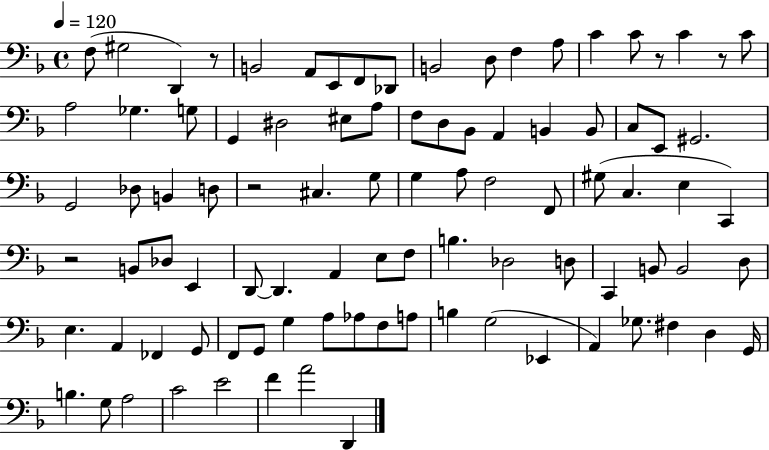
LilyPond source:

{
  \clef bass
  \time 4/4
  \defaultTimeSignature
  \key f \major
  \tempo 4 = 120
  f8( gis2 d,4) r8 | b,2 a,8 e,8 f,8 des,8 | b,2 d8 f4 a8 | c'4 c'8 r8 c'4 r8 c'8 | \break a2 ges4. g8 | g,4 dis2 eis8 a8 | f8 d8 bes,8 a,4 b,4 b,8 | c8 e,8 gis,2. | \break g,2 des8 b,4 d8 | r2 cis4. g8 | g4 a8 f2 f,8 | gis8( c4. e4 c,4) | \break r2 b,8 des8 e,4 | d,8~ d,4. a,4 e8 f8 | b4. des2 d8 | c,4 b,8 b,2 d8 | \break e4. a,4 fes,4 g,8 | f,8 g,8 g4 a8 aes8 f8 a8 | b4 g2( ees,4 | a,4) ges8. fis4 d4 g,16 | \break b4. g8 a2 | c'2 e'2 | f'4 a'2 d,4 | \bar "|."
}